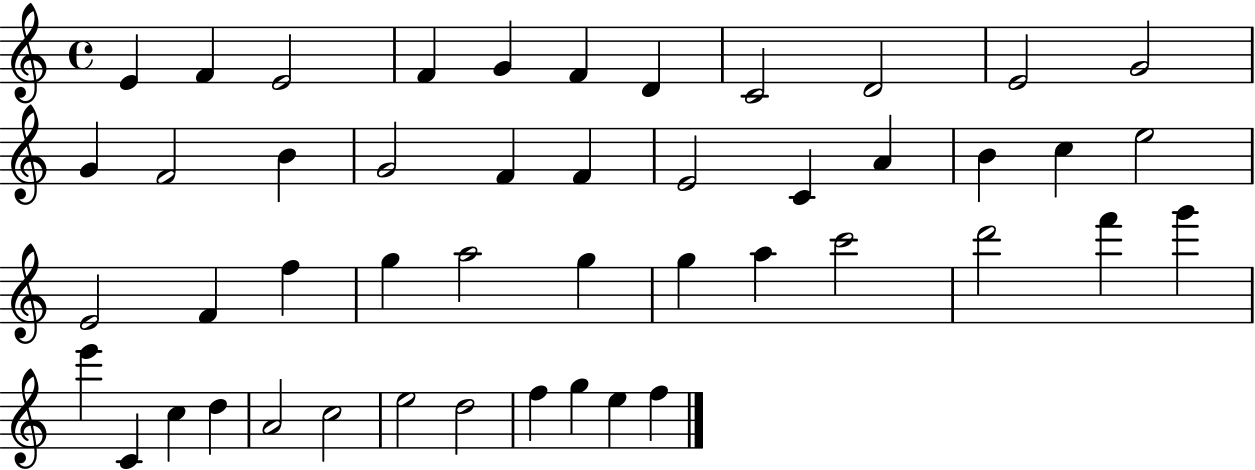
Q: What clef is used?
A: treble